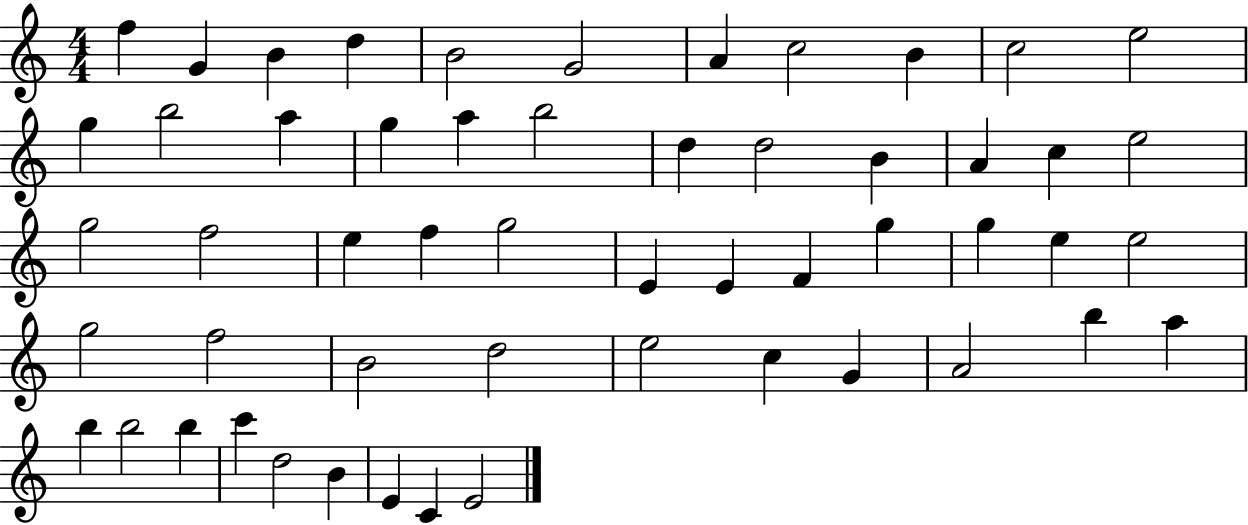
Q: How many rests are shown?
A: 0